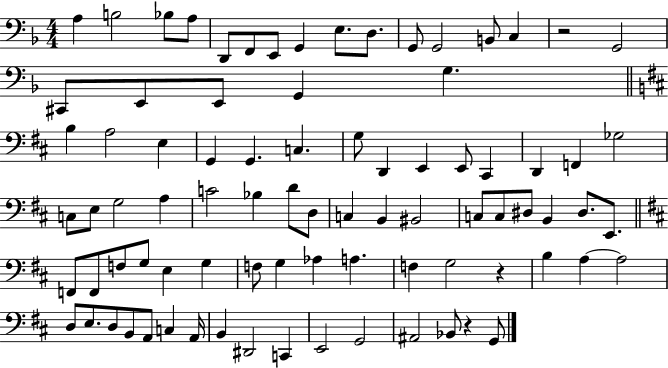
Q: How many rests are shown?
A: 3